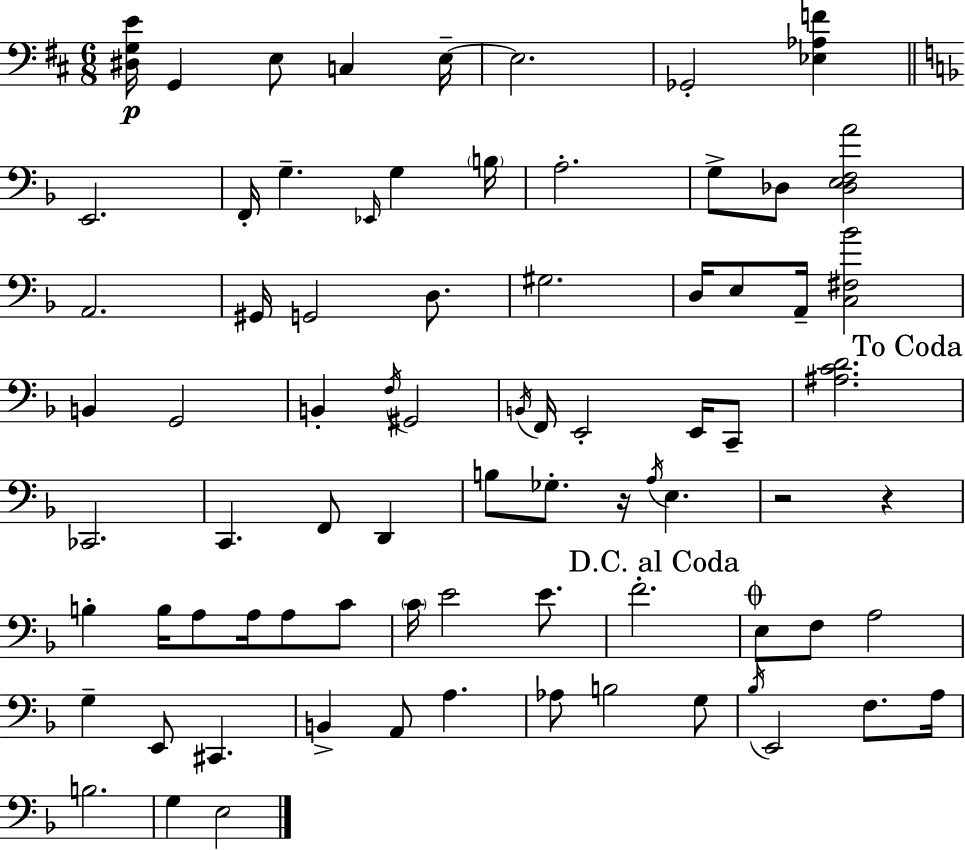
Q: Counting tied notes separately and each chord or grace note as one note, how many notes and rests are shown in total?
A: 78